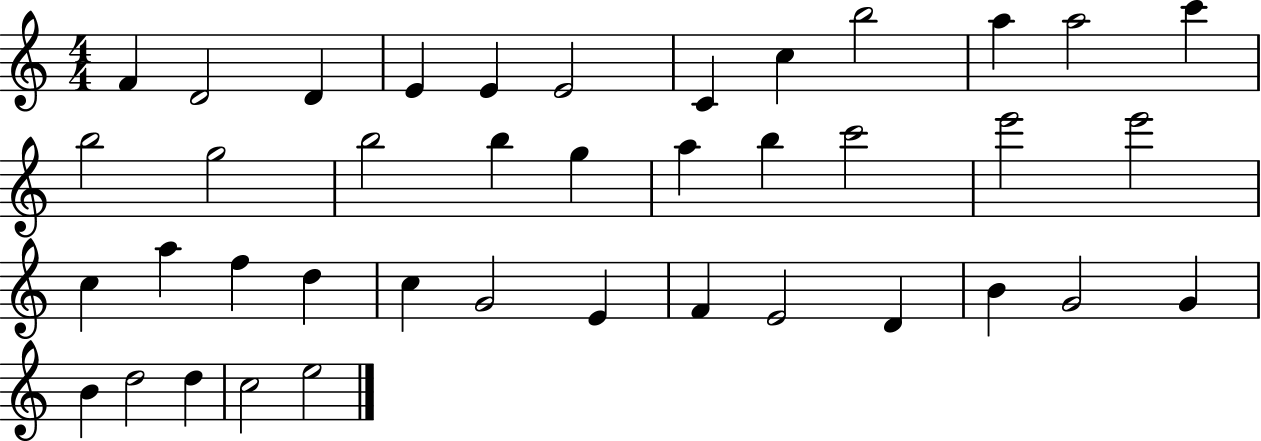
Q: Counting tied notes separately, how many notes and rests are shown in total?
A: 40